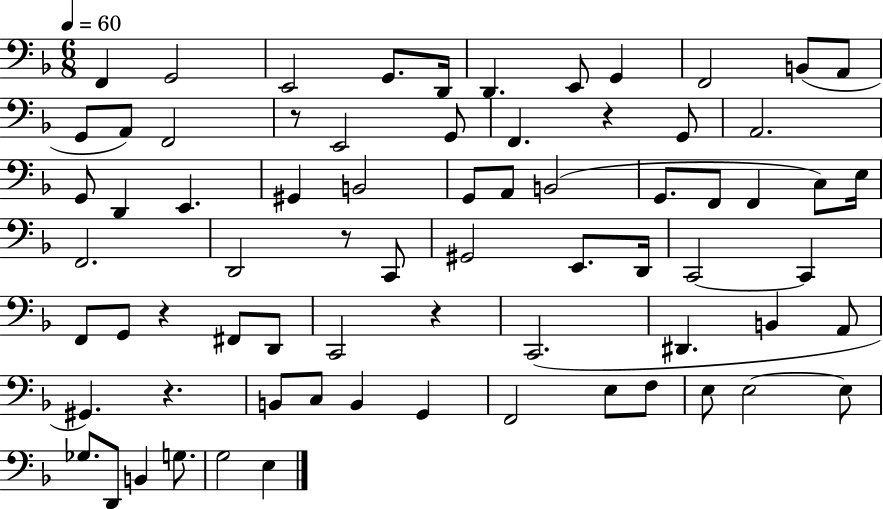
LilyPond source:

{
  \clef bass
  \numericTimeSignature
  \time 6/8
  \key f \major
  \tempo 4 = 60
  f,4 g,2 | e,2 g,8. d,16 | d,4. e,8 g,4 | f,2 b,8( a,8 | \break g,8 a,8) f,2 | r8 e,2 g,8 | f,4. r4 g,8 | a,2. | \break g,8 d,4 e,4. | gis,4 b,2 | g,8 a,8 b,2( | g,8. f,8 f,4 c8) e16 | \break f,2. | d,2 r8 c,8 | gis,2 e,8. d,16 | c,2~ c,4 | \break f,8 g,8 r4 fis,8 d,8 | c,2 r4 | c,2.( | dis,4. b,4 a,8 | \break gis,4.) r4. | b,8 c8 b,4 g,4 | f,2 e8 f8 | e8 e2~ e8 | \break ges8. d,8 b,4 g8. | g2 e4 | \bar "|."
}